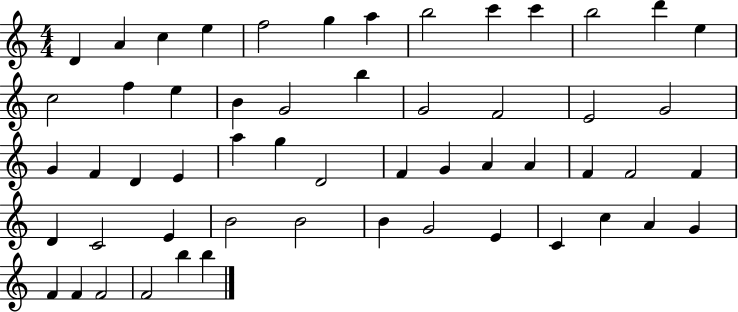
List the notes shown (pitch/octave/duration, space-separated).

D4/q A4/q C5/q E5/q F5/h G5/q A5/q B5/h C6/q C6/q B5/h D6/q E5/q C5/h F5/q E5/q B4/q G4/h B5/q G4/h F4/h E4/h G4/h G4/q F4/q D4/q E4/q A5/q G5/q D4/h F4/q G4/q A4/q A4/q F4/q F4/h F4/q D4/q C4/h E4/q B4/h B4/h B4/q G4/h E4/q C4/q C5/q A4/q G4/q F4/q F4/q F4/h F4/h B5/q B5/q